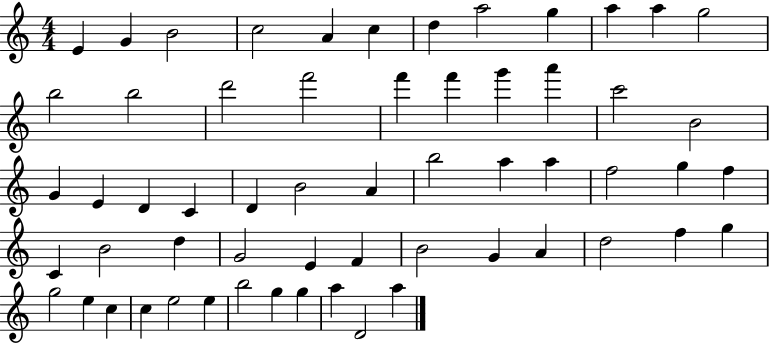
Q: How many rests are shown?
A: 0